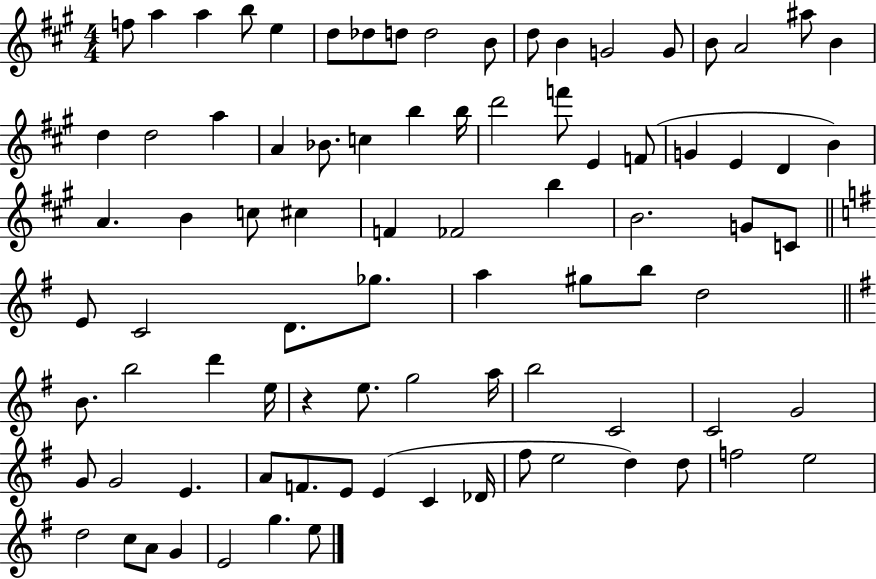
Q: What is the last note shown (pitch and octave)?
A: E5